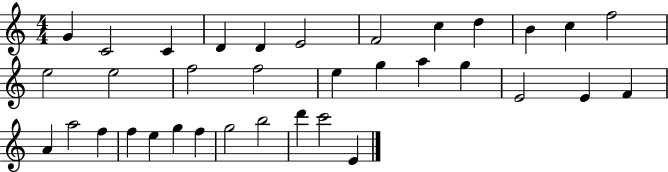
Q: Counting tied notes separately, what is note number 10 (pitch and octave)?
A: B4